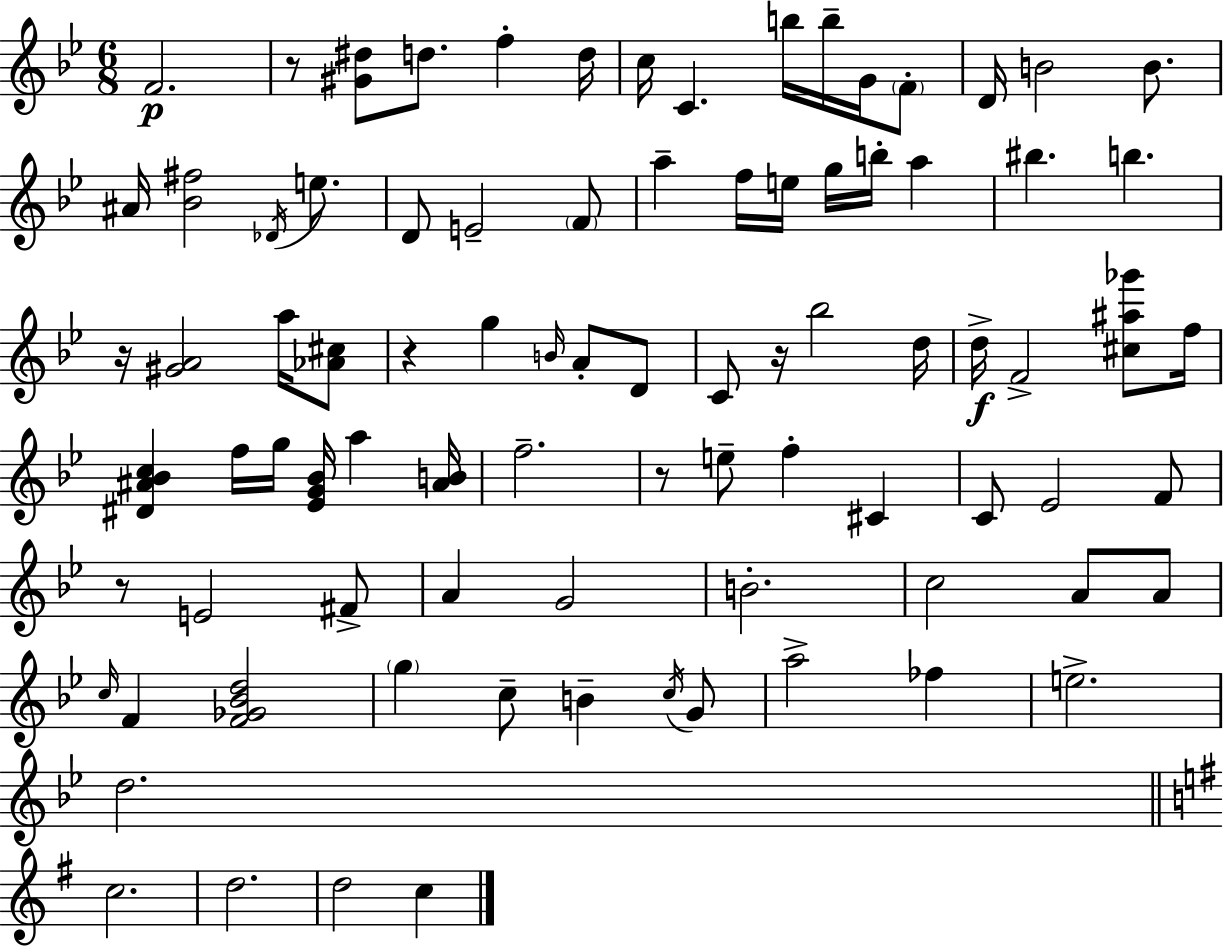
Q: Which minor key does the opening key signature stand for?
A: G minor